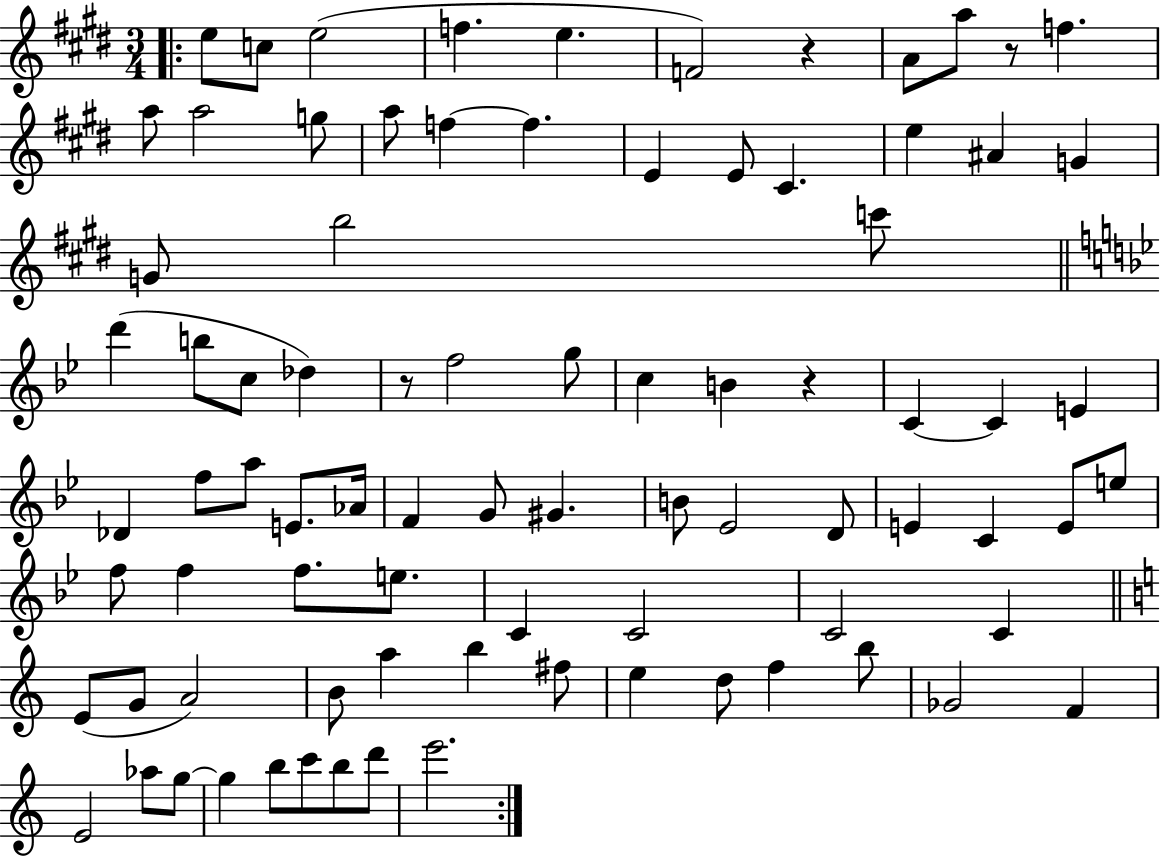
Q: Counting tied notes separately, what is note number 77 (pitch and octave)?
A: C6